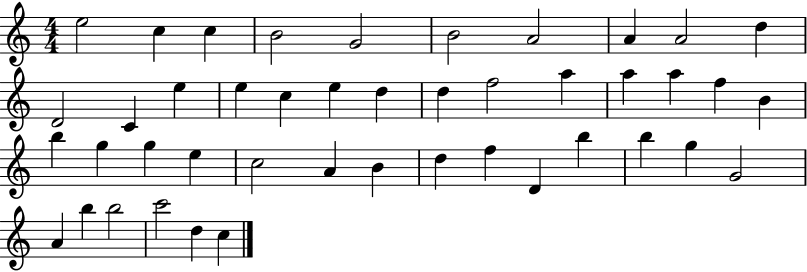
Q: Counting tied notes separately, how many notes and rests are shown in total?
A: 44